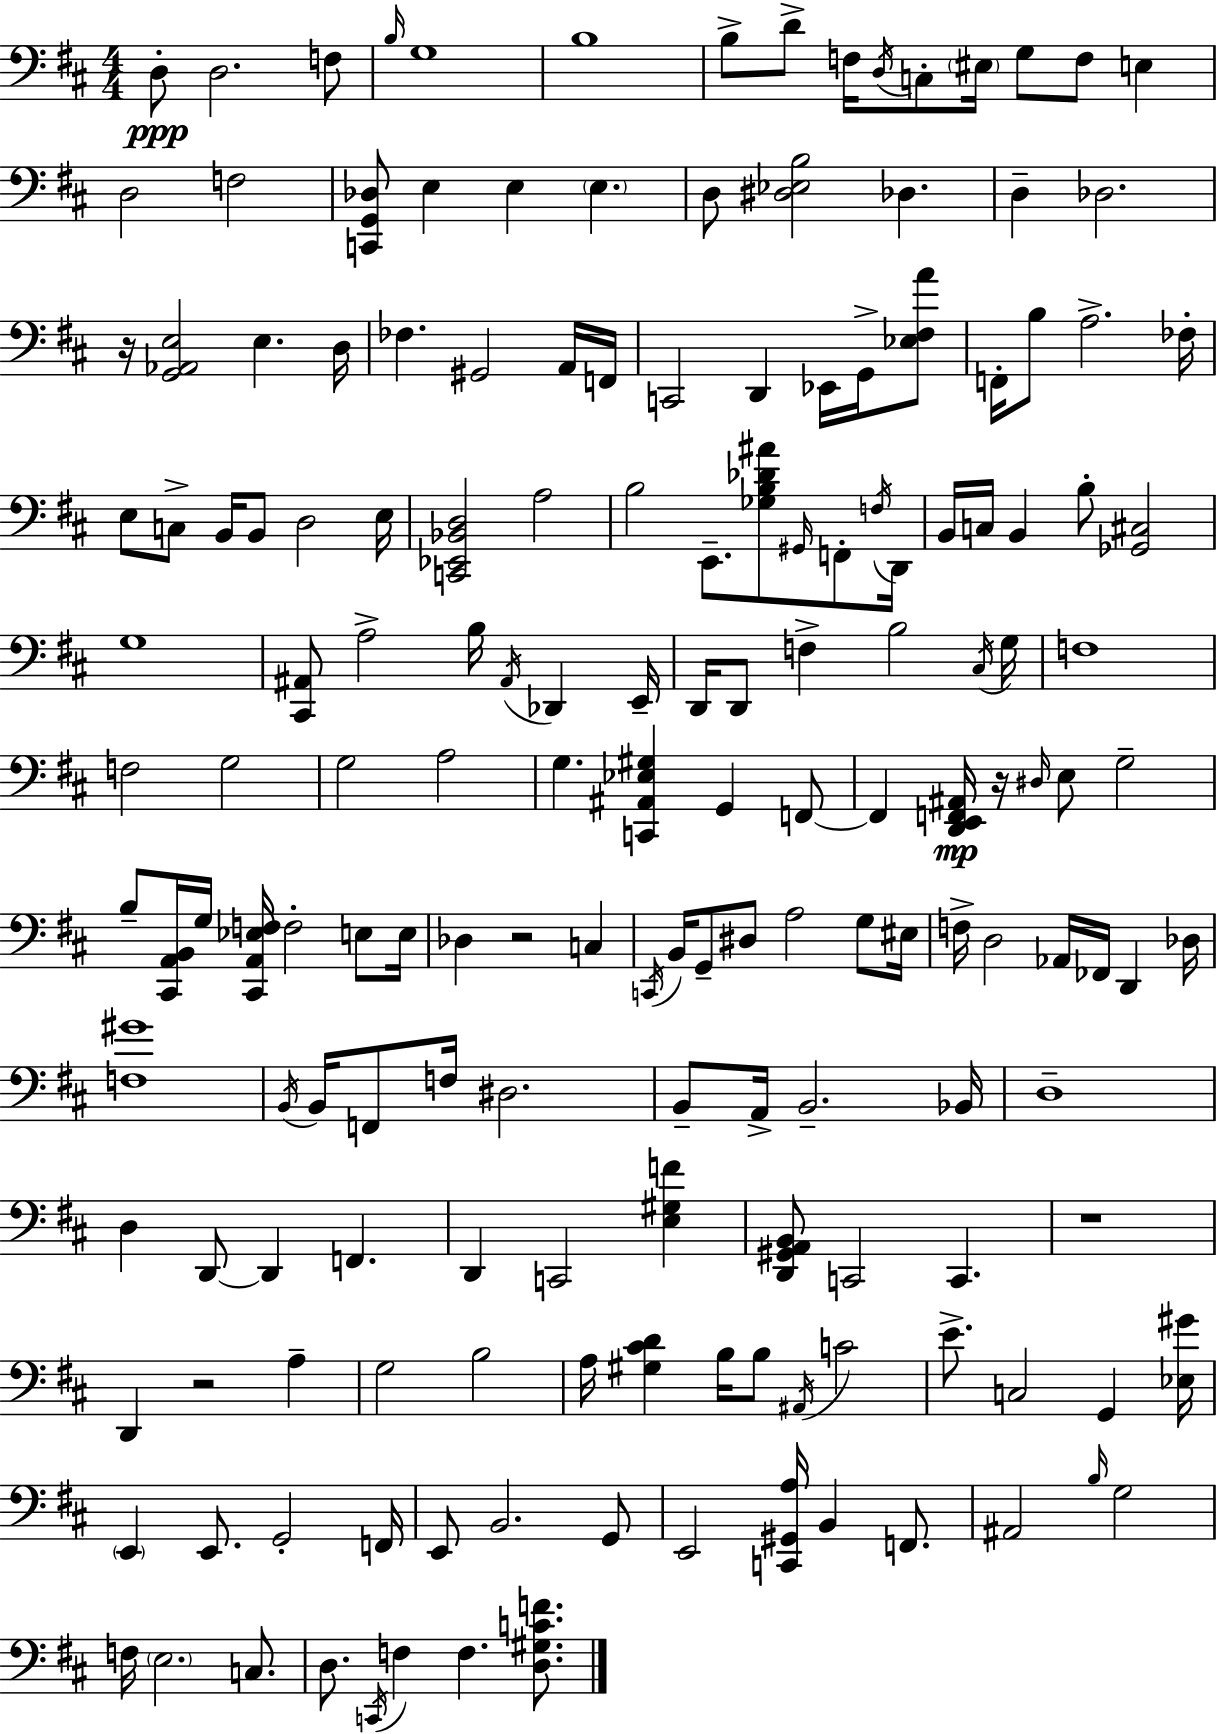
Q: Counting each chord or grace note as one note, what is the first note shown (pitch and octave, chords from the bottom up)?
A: D3